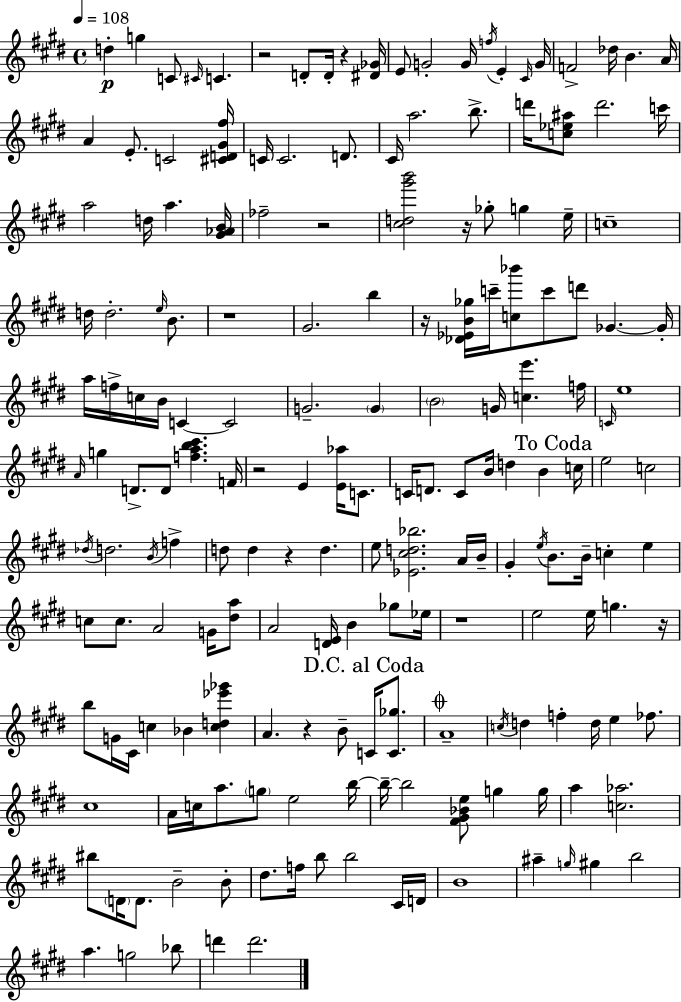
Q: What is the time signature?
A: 4/4